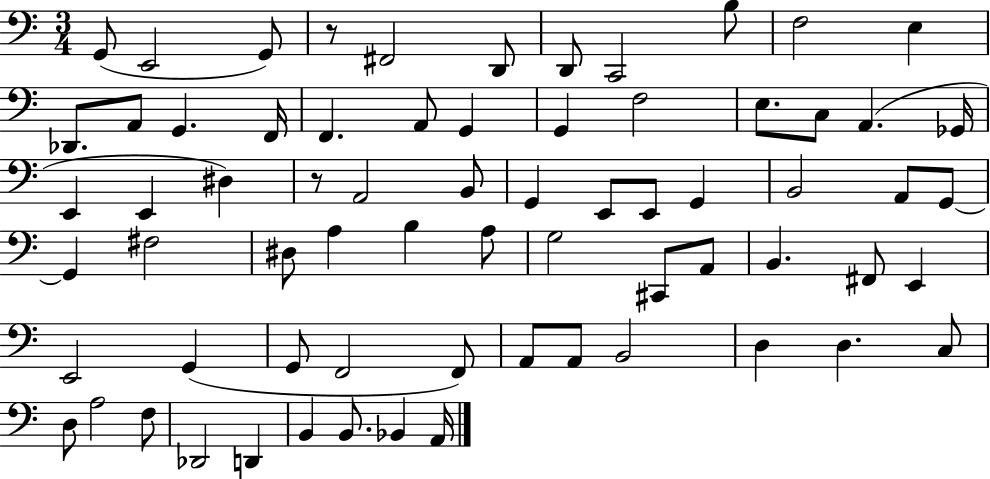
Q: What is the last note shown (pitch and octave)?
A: A2